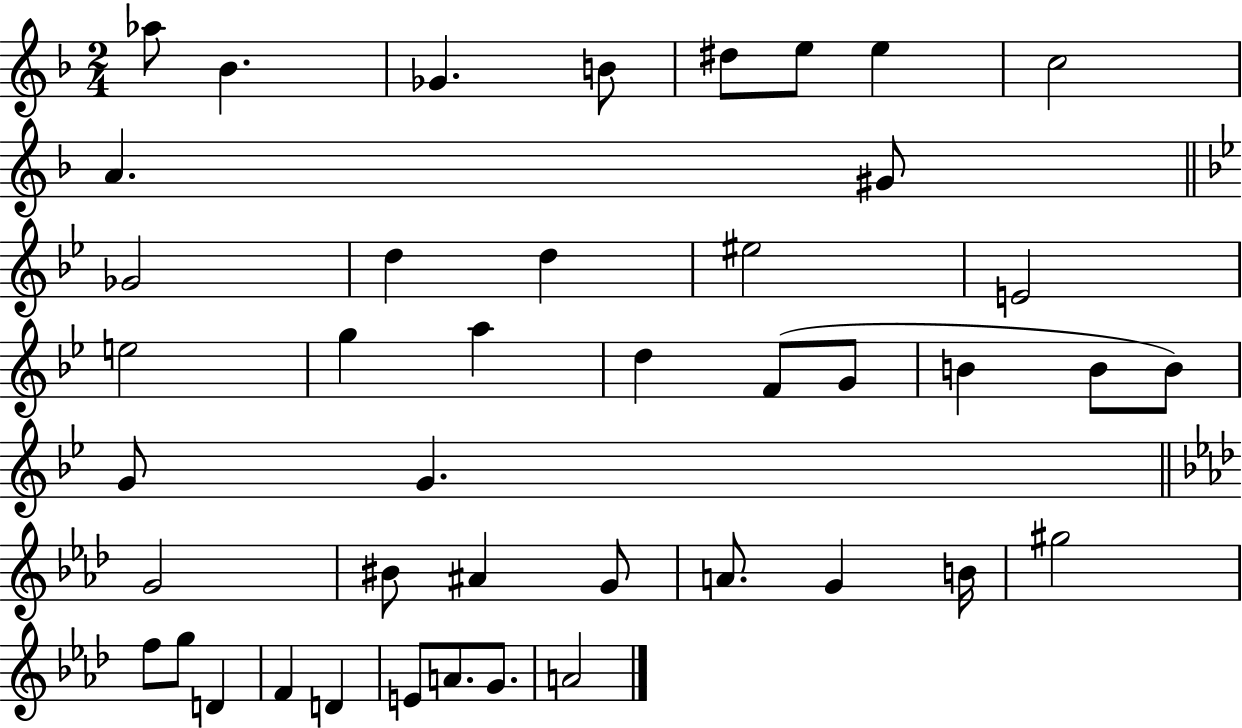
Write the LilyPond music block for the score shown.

{
  \clef treble
  \numericTimeSignature
  \time 2/4
  \key f \major
  aes''8 bes'4. | ges'4. b'8 | dis''8 e''8 e''4 | c''2 | \break a'4. gis'8 | \bar "||" \break \key bes \major ges'2 | d''4 d''4 | eis''2 | e'2 | \break e''2 | g''4 a''4 | d''4 f'8( g'8 | b'4 b'8 b'8) | \break g'8 g'4. | \bar "||" \break \key aes \major g'2 | bis'8 ais'4 g'8 | a'8. g'4 b'16 | gis''2 | \break f''8 g''8 d'4 | f'4 d'4 | e'8 a'8. g'8. | a'2 | \break \bar "|."
}